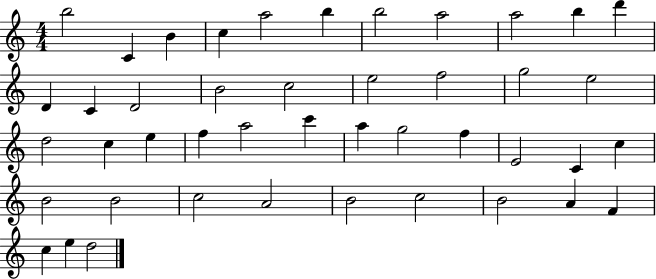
B5/h C4/q B4/q C5/q A5/h B5/q B5/h A5/h A5/h B5/q D6/q D4/q C4/q D4/h B4/h C5/h E5/h F5/h G5/h E5/h D5/h C5/q E5/q F5/q A5/h C6/q A5/q G5/h F5/q E4/h C4/q C5/q B4/h B4/h C5/h A4/h B4/h C5/h B4/h A4/q F4/q C5/q E5/q D5/h